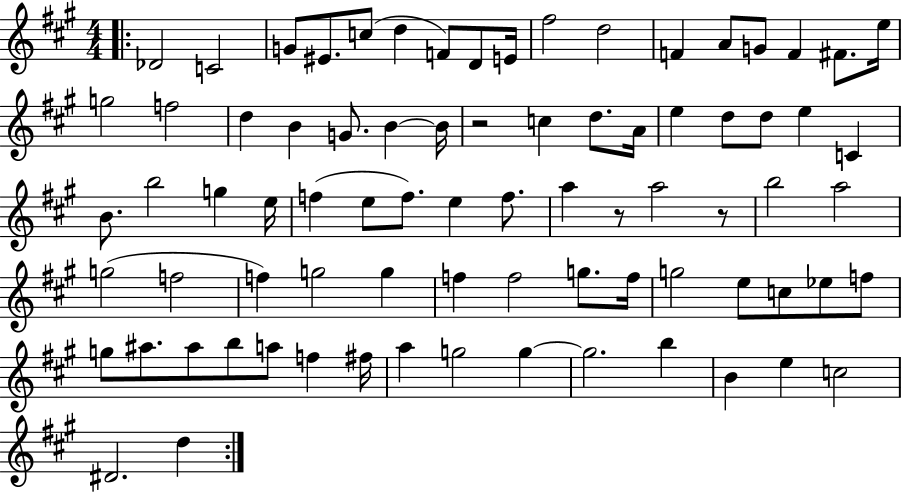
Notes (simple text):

Db4/h C4/h G4/e E#4/e. C5/e D5/q F4/e D4/e E4/s F#5/h D5/h F4/q A4/e G4/e F4/q F#4/e. E5/s G5/h F5/h D5/q B4/q G4/e. B4/q B4/s R/h C5/q D5/e. A4/s E5/q D5/e D5/e E5/q C4/q B4/e. B5/h G5/q E5/s F5/q E5/e F5/e. E5/q F5/e. A5/q R/e A5/h R/e B5/h A5/h G5/h F5/h F5/q G5/h G5/q F5/q F5/h G5/e. F5/s G5/h E5/e C5/e Eb5/e F5/e G5/e A#5/e. A#5/e B5/e A5/e F5/q F#5/s A5/q G5/h G5/q G5/h. B5/q B4/q E5/q C5/h D#4/h. D5/q